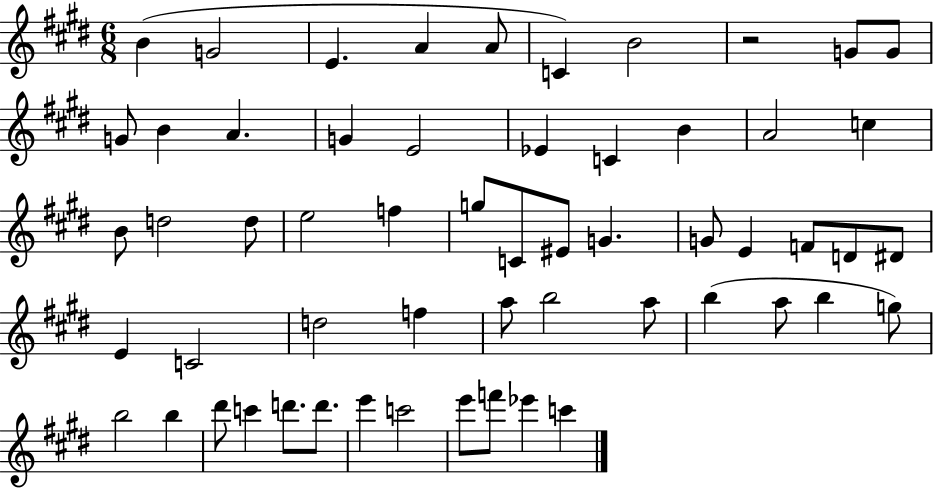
B4/q G4/h E4/q. A4/q A4/e C4/q B4/h R/h G4/e G4/e G4/e B4/q A4/q. G4/q E4/h Eb4/q C4/q B4/q A4/h C5/q B4/e D5/h D5/e E5/h F5/q G5/e C4/e E#4/e G4/q. G4/e E4/q F4/e D4/e D#4/e E4/q C4/h D5/h F5/q A5/e B5/h A5/e B5/q A5/e B5/q G5/e B5/h B5/q D#6/e C6/q D6/e. D6/e. E6/q C6/h E6/e F6/e Eb6/q C6/q